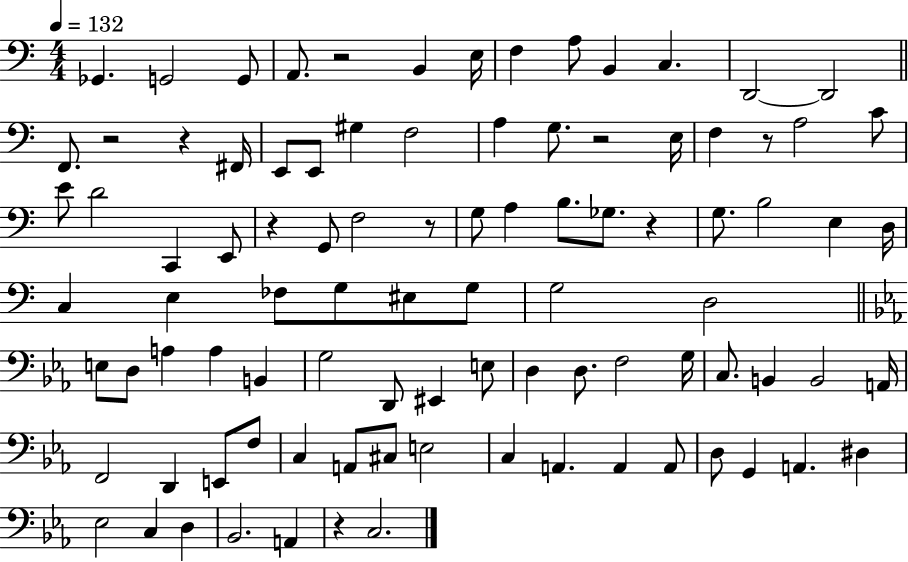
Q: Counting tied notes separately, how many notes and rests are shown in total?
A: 94